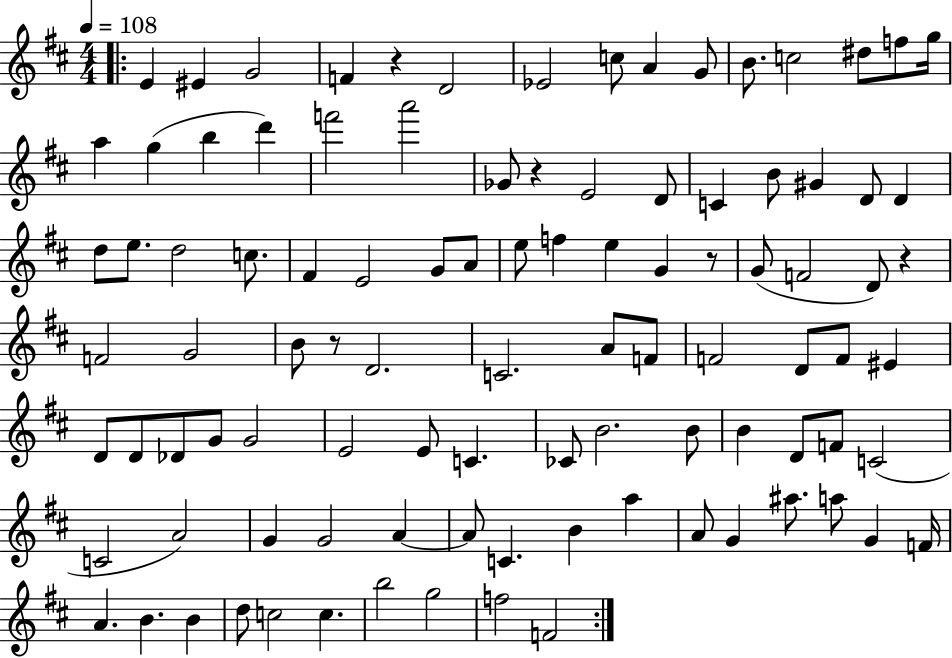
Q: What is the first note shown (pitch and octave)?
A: E4